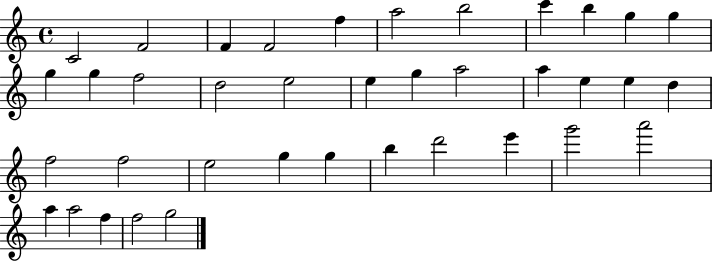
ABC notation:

X:1
T:
M:C
L:1/8
K:C
C4 F4 | F2 F4 f2 | a4 b4 | c'2 b2 g2 g2 |
g2 g2 f4 | d4 e4 | e2 g2 a4 | a2 e2 e2 d2 |
f4 f4 | e4 g2 g2 | b2 d'4 e'2 | g'4 a'4 |
a2 a4 f2 | f4 g4 |]